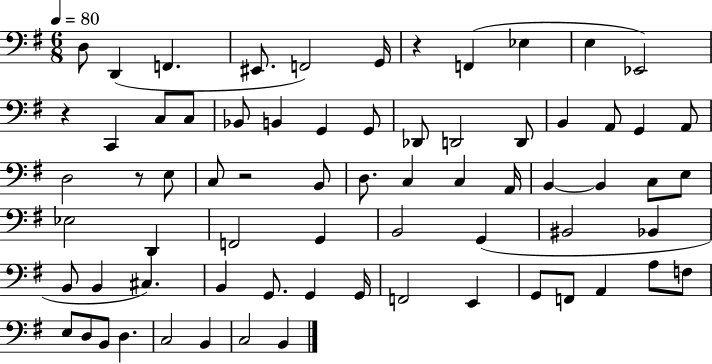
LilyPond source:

{
  \clef bass
  \numericTimeSignature
  \time 6/8
  \key g \major
  \tempo 4 = 80
  d8 d,4( f,4. | eis,8. f,2) g,16 | r4 f,4( ees4 | e4 ees,2) | \break r4 c,4 c8 c8 | bes,8 b,4 g,4 g,8 | des,8 d,2 d,8 | b,4 a,8 g,4 a,8 | \break d2 r8 e8 | c8 r2 b,8 | d8. c4 c4 a,16 | b,4~ b,4 c8 e8 | \break ees2 d,4 | f,2 g,4 | b,2 g,4( | bis,2 bes,4 | \break b,8 b,4 cis4.) | b,4 g,8. g,4 g,16 | f,2 e,4 | g,8 f,8 a,4 a8 f8 | \break e8 d8 b,8 d4. | c2 b,4 | c2 b,4 | \bar "|."
}